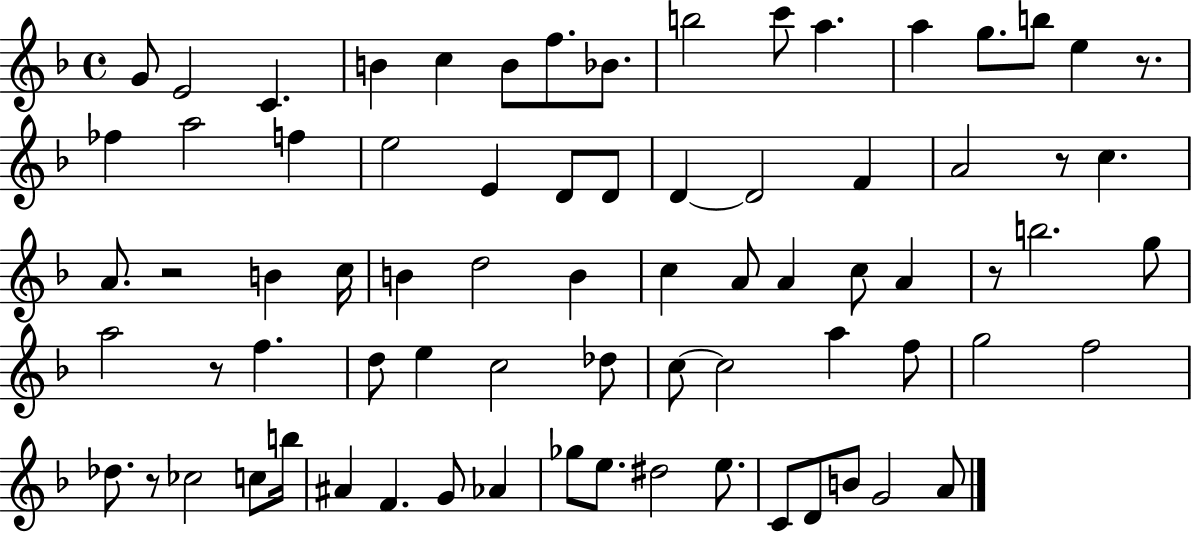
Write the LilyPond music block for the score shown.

{
  \clef treble
  \time 4/4
  \defaultTimeSignature
  \key f \major
  g'8 e'2 c'4. | b'4 c''4 b'8 f''8. bes'8. | b''2 c'''8 a''4. | a''4 g''8. b''8 e''4 r8. | \break fes''4 a''2 f''4 | e''2 e'4 d'8 d'8 | d'4~ d'2 f'4 | a'2 r8 c''4. | \break a'8. r2 b'4 c''16 | b'4 d''2 b'4 | c''4 a'8 a'4 c''8 a'4 | r8 b''2. g''8 | \break a''2 r8 f''4. | d''8 e''4 c''2 des''8 | c''8~ c''2 a''4 f''8 | g''2 f''2 | \break des''8. r8 ces''2 c''8 b''16 | ais'4 f'4. g'8 aes'4 | ges''8 e''8. dis''2 e''8. | c'8 d'8 b'8 g'2 a'8 | \break \bar "|."
}